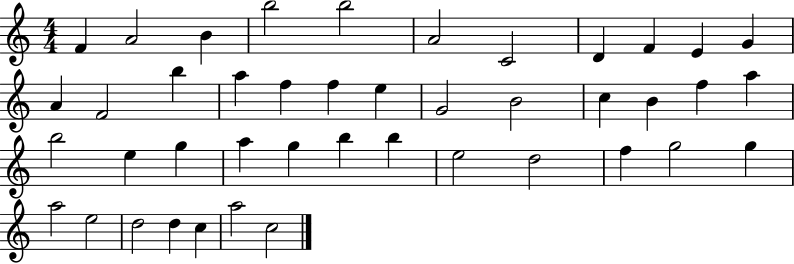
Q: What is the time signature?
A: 4/4